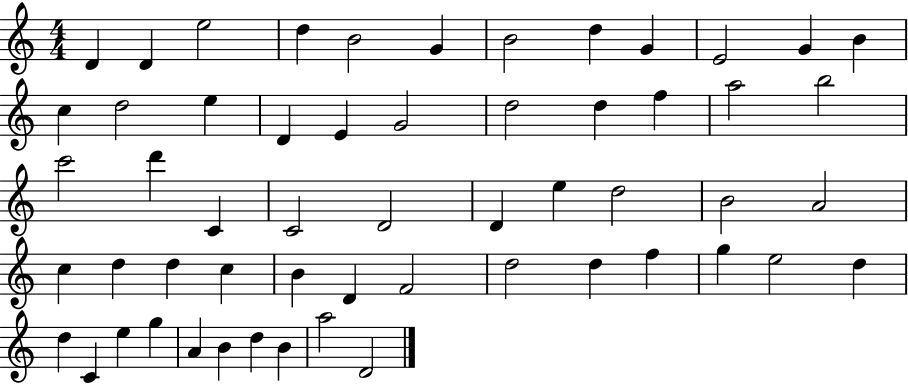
X:1
T:
M:4/4
L:1/8
K:C
D2 D2 e4 | d2 B4 G2 | B4 d2 G2 | E4 G2 B2 |
c2 d4 e2 | D2 E2 G4 | d4 d2 f2 | a4 b4 |
c'4 d'2 C2 | C4 D4 | D2 e2 d4 | B4 A4 |
c2 d2 d2 c2 | B2 D2 F4 | d4 d2 f2 | g2 e4 d2 |
d2 C2 e2 g2 | A2 B2 d2 B2 | a4 D4 |]